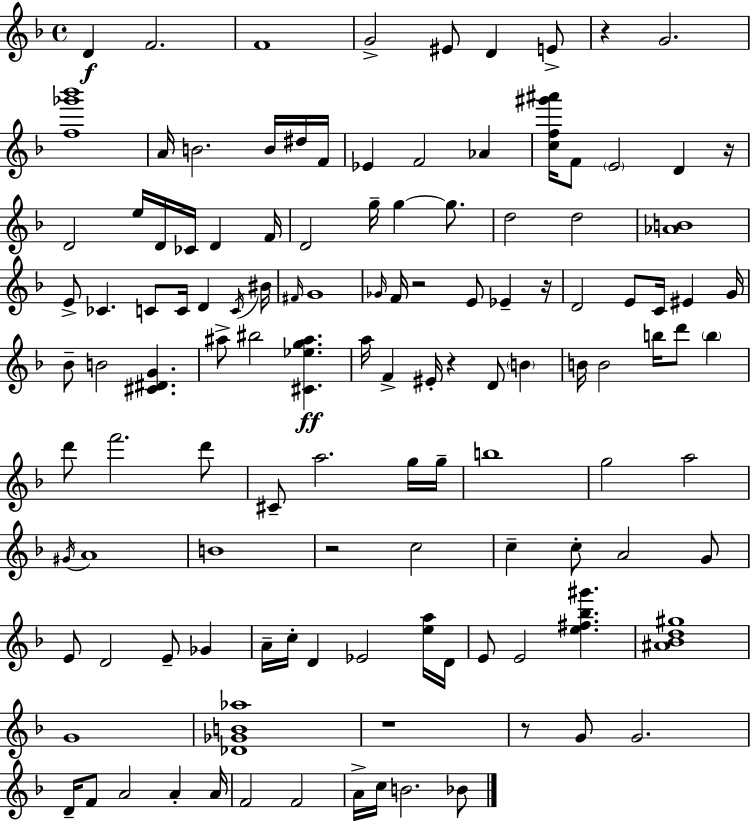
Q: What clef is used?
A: treble